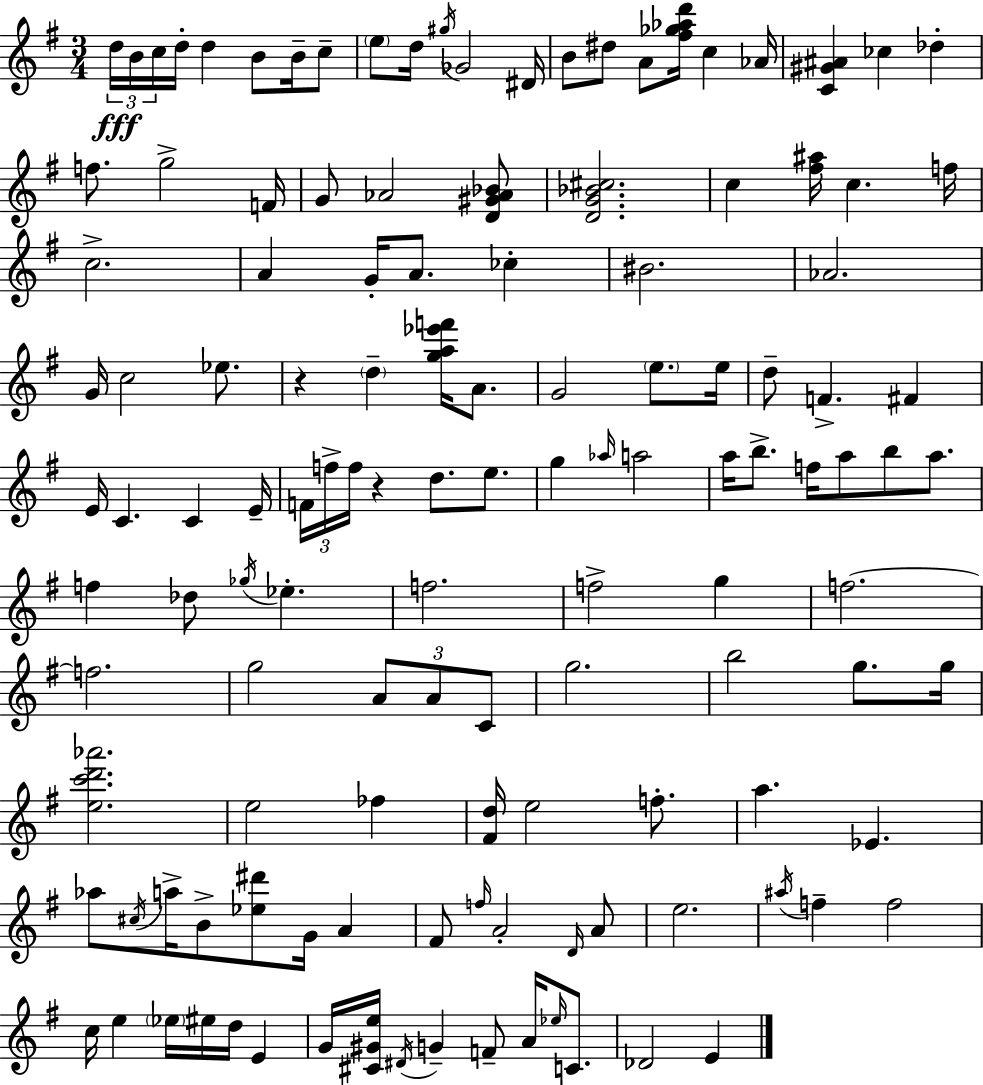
3(D5/s B4/s C5/s) D5/s D5/q B4/e B4/s C5/e E5/e D5/s {G#5/s} Gb4/h D#4/s B4/e D#5/e A4/e [F#5,Gb5,Ab5,D6]/s C5/q Ab4/s [C4,G#4,A#4]/q Cb5/q Db5/q F5/e. G5/h F4/s G4/e Ab4/h [D4,G#4,Ab4,Bb4]/e [D4,G4,Bb4,C#5]/h. C5/q [F#5,A#5]/s C5/q. F5/s C5/h. A4/q G4/s A4/e. Cb5/q B#4/h. Ab4/h. G4/s C5/h Eb5/e. R/q D5/q [G5,A5,Eb6,F6]/s A4/e. G4/h E5/e. E5/s D5/e F4/q. F#4/q E4/s C4/q. C4/q E4/s 3(F4/s F5/s F5/s) R/q D5/e. E5/e. G5/q {Ab5/s} A5/h A5/s B5/e. F5/s A5/e B5/e A5/e. F5/q Db5/e {Gb5/s} Eb5/q. F5/h. F5/h G5/q F5/h. F5/h. G5/h 3(A4/e A4/e C4/e) G5/h. B5/h G5/e. G5/s [E5,C6,D6,Ab6]/h. E5/h Fb5/q [F#4,D5]/s E5/h F5/e. A5/q. Eb4/q. Ab5/e {C#5/s} A5/s B4/e [Eb5,D#6]/e G4/s A4/q F#4/e {F5/s} A4/h {D4/s} A4/e E5/h. {A#5/s} F5/q F5/h C5/s E5/q Eb5/s E#5/s D5/s E4/q G4/s [C#4,G#4,E5]/s {D#4/s} G4/q F4/e A4/s {Eb5/s} C4/e. Db4/h E4/q